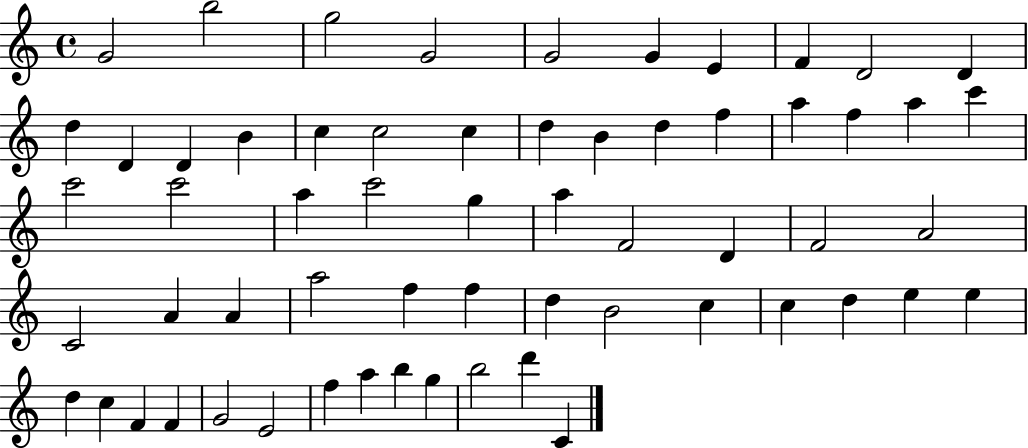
G4/h B5/h G5/h G4/h G4/h G4/q E4/q F4/q D4/h D4/q D5/q D4/q D4/q B4/q C5/q C5/h C5/q D5/q B4/q D5/q F5/q A5/q F5/q A5/q C6/q C6/h C6/h A5/q C6/h G5/q A5/q F4/h D4/q F4/h A4/h C4/h A4/q A4/q A5/h F5/q F5/q D5/q B4/h C5/q C5/q D5/q E5/q E5/q D5/q C5/q F4/q F4/q G4/h E4/h F5/q A5/q B5/q G5/q B5/h D6/q C4/q